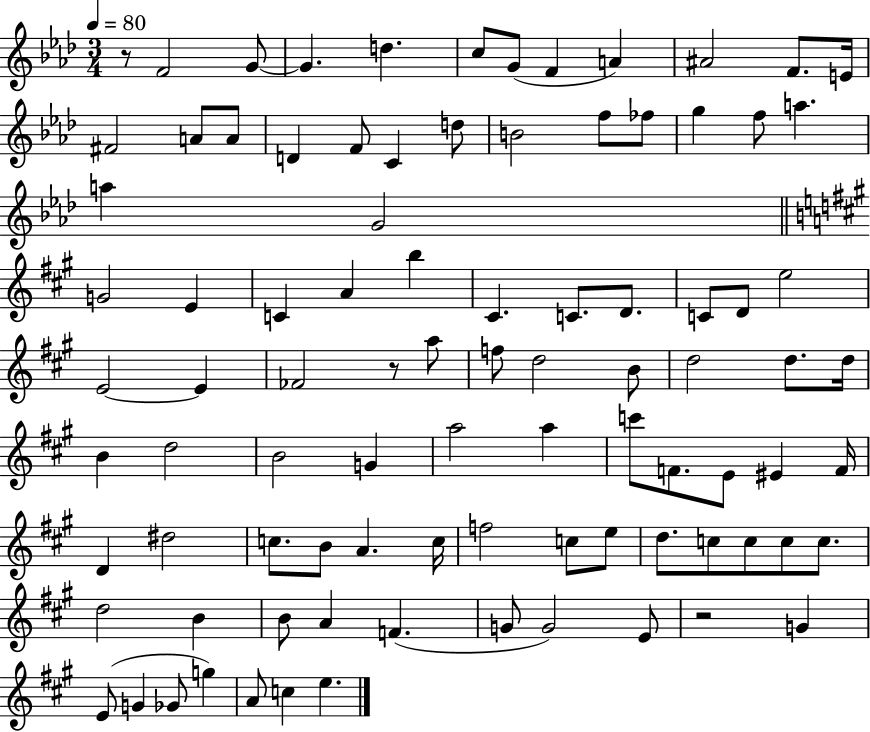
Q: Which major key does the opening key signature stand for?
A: Ab major